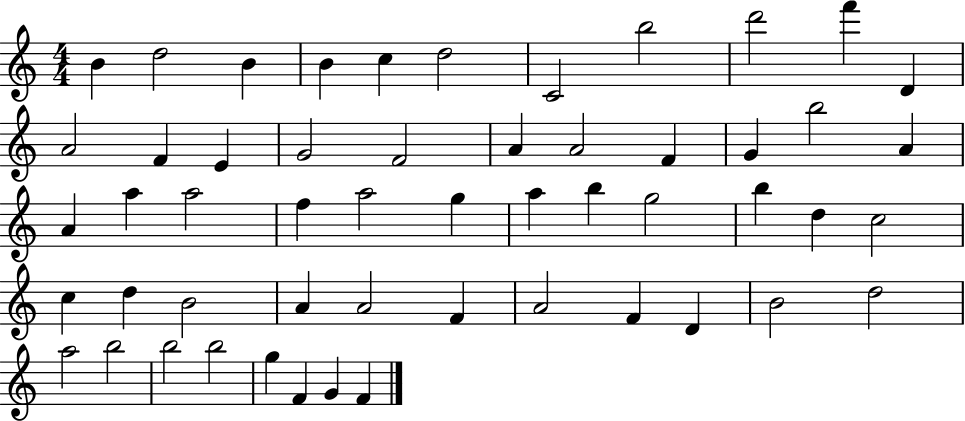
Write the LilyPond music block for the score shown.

{
  \clef treble
  \numericTimeSignature
  \time 4/4
  \key c \major
  b'4 d''2 b'4 | b'4 c''4 d''2 | c'2 b''2 | d'''2 f'''4 d'4 | \break a'2 f'4 e'4 | g'2 f'2 | a'4 a'2 f'4 | g'4 b''2 a'4 | \break a'4 a''4 a''2 | f''4 a''2 g''4 | a''4 b''4 g''2 | b''4 d''4 c''2 | \break c''4 d''4 b'2 | a'4 a'2 f'4 | a'2 f'4 d'4 | b'2 d''2 | \break a''2 b''2 | b''2 b''2 | g''4 f'4 g'4 f'4 | \bar "|."
}